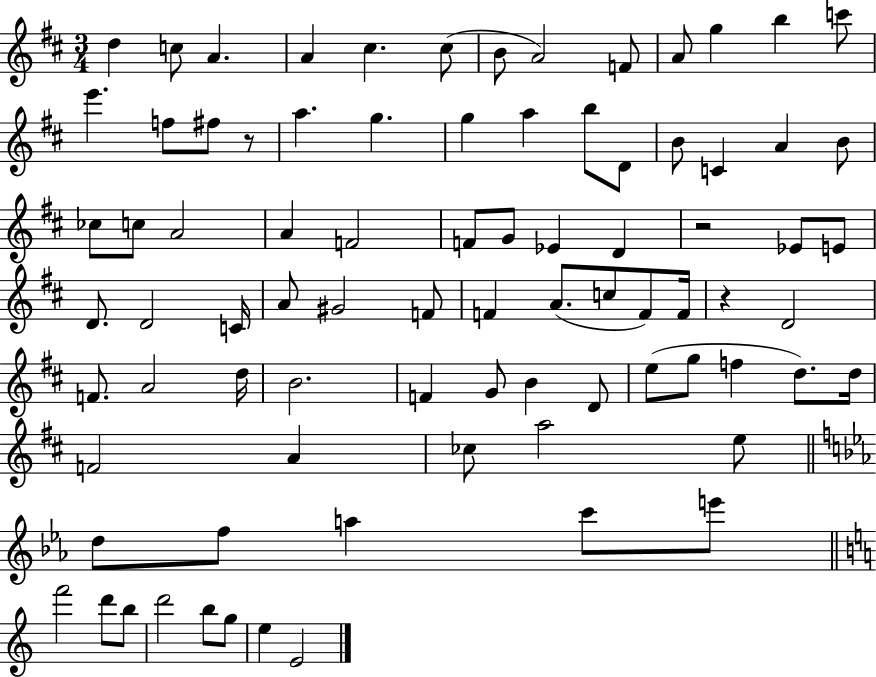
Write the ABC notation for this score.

X:1
T:
M:3/4
L:1/8
K:D
d2 =c A3 | A2 c3 (c | B A4) =F | A g2 b2 =c' |
e'3 =f ^f z | a3 g3 | g2 a2 b D | B =C2 A2 B |
_c =c A4 | A2 =F4 | =F G _E2 D2 | z4 _E =E |
D3/2 D4 =C/2 | A ^G4 =F | =F2 (A3/2 =c =F) =F/2 | z2 D4 |
=F3/2 A4 d/2 | B6 | =F2 G B2 D | (e g =f2 d3/2) d/2 |
=F4 A2 | _c a4 e ||
K:Cm
d f =a2 c' =e' ||
K:C
f'4 d' b | d'4 b g | e2 E4 |]